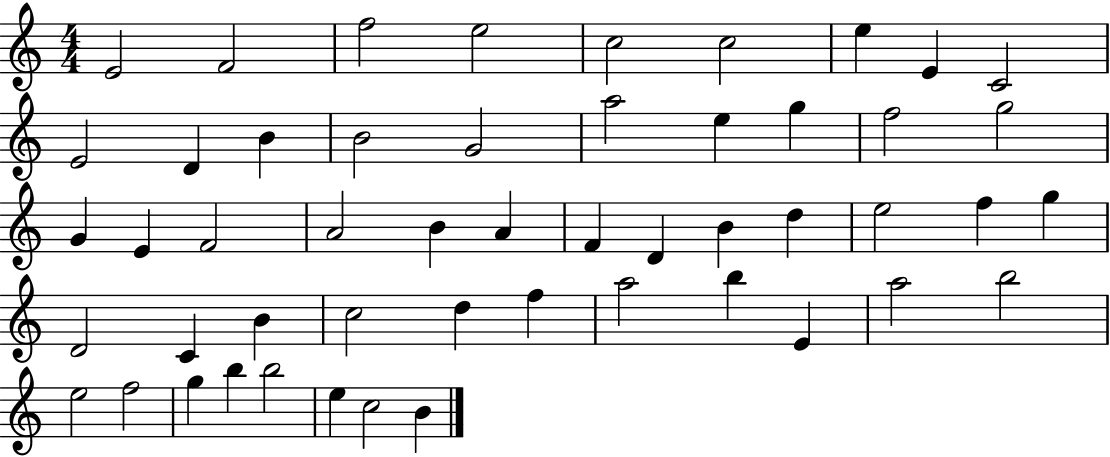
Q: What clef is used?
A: treble